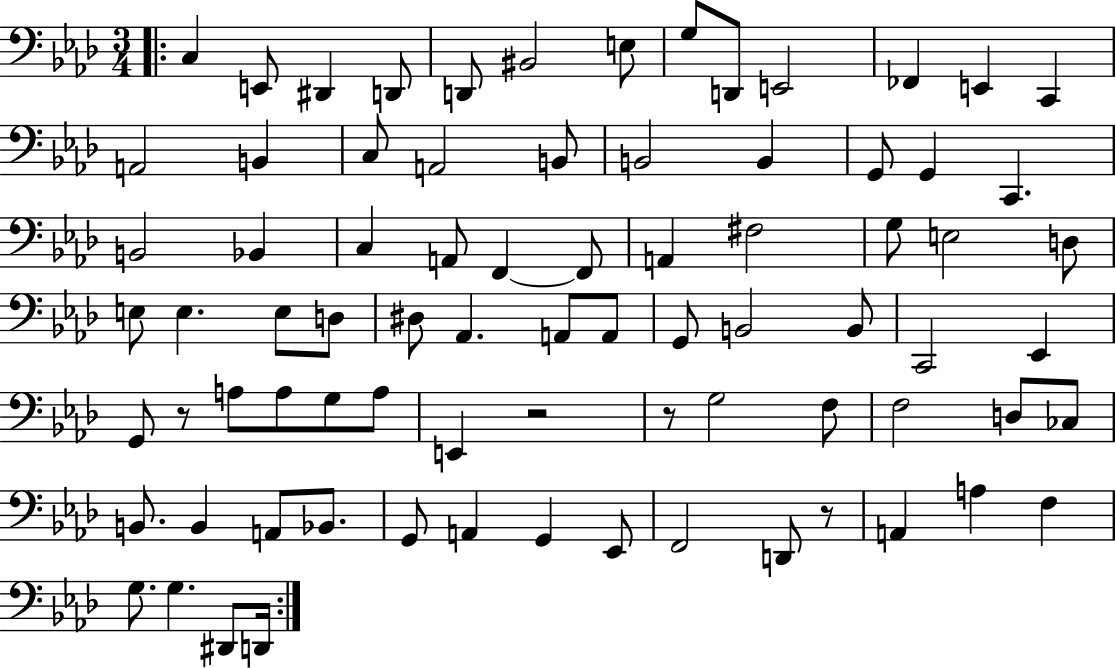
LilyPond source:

{
  \clef bass
  \numericTimeSignature
  \time 3/4
  \key aes \major
  \repeat volta 2 { \bar ".|:" c4 e,8 dis,4 d,8 | d,8 bis,2 e8 | g8 d,8 e,2 | fes,4 e,4 c,4 | \break a,2 b,4 | c8 a,2 b,8 | b,2 b,4 | g,8 g,4 c,4. | \break b,2 bes,4 | c4 a,8 f,4~ f,8 | a,4 fis2 | g8 e2 d8 | \break e8 e4. e8 d8 | dis8 aes,4. a,8 a,8 | g,8 b,2 b,8 | c,2 ees,4 | \break g,8 r8 a8 a8 g8 a8 | e,4 r2 | r8 g2 f8 | f2 d8 ces8 | \break b,8. b,4 a,8 bes,8. | g,8 a,4 g,4 ees,8 | f,2 d,8 r8 | a,4 a4 f4 | \break g8. g4. dis,8 d,16 | }
}